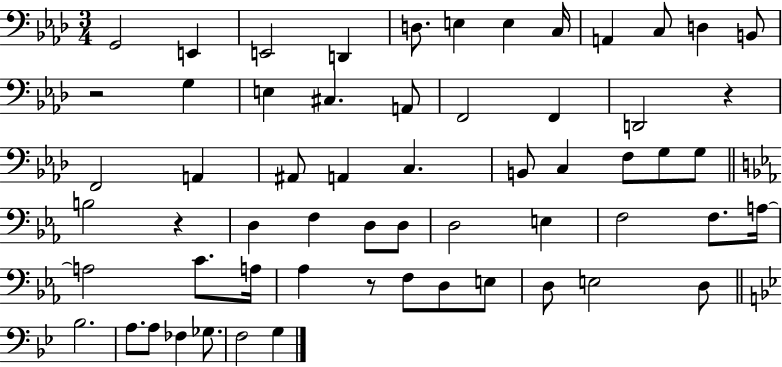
{
  \clef bass
  \numericTimeSignature
  \time 3/4
  \key aes \major
  g,2 e,4 | e,2 d,4 | d8. e4 e4 c16 | a,4 c8 d4 b,8 | \break r2 g4 | e4 cis4. a,8 | f,2 f,4 | d,2 r4 | \break f,2 a,4 | ais,8 a,4 c4. | b,8 c4 f8 g8 g8 | \bar "||" \break \key ees \major b2 r4 | d4 f4 d8 d8 | d2 e4 | f2 f8. a16~ | \break a2 c'8. a16 | aes4 r8 f8 d8 e8 | d8 e2 d8 | \bar "||" \break \key g \minor bes2. | a8. a8 fes4 ges8. | f2 g4 | \bar "|."
}